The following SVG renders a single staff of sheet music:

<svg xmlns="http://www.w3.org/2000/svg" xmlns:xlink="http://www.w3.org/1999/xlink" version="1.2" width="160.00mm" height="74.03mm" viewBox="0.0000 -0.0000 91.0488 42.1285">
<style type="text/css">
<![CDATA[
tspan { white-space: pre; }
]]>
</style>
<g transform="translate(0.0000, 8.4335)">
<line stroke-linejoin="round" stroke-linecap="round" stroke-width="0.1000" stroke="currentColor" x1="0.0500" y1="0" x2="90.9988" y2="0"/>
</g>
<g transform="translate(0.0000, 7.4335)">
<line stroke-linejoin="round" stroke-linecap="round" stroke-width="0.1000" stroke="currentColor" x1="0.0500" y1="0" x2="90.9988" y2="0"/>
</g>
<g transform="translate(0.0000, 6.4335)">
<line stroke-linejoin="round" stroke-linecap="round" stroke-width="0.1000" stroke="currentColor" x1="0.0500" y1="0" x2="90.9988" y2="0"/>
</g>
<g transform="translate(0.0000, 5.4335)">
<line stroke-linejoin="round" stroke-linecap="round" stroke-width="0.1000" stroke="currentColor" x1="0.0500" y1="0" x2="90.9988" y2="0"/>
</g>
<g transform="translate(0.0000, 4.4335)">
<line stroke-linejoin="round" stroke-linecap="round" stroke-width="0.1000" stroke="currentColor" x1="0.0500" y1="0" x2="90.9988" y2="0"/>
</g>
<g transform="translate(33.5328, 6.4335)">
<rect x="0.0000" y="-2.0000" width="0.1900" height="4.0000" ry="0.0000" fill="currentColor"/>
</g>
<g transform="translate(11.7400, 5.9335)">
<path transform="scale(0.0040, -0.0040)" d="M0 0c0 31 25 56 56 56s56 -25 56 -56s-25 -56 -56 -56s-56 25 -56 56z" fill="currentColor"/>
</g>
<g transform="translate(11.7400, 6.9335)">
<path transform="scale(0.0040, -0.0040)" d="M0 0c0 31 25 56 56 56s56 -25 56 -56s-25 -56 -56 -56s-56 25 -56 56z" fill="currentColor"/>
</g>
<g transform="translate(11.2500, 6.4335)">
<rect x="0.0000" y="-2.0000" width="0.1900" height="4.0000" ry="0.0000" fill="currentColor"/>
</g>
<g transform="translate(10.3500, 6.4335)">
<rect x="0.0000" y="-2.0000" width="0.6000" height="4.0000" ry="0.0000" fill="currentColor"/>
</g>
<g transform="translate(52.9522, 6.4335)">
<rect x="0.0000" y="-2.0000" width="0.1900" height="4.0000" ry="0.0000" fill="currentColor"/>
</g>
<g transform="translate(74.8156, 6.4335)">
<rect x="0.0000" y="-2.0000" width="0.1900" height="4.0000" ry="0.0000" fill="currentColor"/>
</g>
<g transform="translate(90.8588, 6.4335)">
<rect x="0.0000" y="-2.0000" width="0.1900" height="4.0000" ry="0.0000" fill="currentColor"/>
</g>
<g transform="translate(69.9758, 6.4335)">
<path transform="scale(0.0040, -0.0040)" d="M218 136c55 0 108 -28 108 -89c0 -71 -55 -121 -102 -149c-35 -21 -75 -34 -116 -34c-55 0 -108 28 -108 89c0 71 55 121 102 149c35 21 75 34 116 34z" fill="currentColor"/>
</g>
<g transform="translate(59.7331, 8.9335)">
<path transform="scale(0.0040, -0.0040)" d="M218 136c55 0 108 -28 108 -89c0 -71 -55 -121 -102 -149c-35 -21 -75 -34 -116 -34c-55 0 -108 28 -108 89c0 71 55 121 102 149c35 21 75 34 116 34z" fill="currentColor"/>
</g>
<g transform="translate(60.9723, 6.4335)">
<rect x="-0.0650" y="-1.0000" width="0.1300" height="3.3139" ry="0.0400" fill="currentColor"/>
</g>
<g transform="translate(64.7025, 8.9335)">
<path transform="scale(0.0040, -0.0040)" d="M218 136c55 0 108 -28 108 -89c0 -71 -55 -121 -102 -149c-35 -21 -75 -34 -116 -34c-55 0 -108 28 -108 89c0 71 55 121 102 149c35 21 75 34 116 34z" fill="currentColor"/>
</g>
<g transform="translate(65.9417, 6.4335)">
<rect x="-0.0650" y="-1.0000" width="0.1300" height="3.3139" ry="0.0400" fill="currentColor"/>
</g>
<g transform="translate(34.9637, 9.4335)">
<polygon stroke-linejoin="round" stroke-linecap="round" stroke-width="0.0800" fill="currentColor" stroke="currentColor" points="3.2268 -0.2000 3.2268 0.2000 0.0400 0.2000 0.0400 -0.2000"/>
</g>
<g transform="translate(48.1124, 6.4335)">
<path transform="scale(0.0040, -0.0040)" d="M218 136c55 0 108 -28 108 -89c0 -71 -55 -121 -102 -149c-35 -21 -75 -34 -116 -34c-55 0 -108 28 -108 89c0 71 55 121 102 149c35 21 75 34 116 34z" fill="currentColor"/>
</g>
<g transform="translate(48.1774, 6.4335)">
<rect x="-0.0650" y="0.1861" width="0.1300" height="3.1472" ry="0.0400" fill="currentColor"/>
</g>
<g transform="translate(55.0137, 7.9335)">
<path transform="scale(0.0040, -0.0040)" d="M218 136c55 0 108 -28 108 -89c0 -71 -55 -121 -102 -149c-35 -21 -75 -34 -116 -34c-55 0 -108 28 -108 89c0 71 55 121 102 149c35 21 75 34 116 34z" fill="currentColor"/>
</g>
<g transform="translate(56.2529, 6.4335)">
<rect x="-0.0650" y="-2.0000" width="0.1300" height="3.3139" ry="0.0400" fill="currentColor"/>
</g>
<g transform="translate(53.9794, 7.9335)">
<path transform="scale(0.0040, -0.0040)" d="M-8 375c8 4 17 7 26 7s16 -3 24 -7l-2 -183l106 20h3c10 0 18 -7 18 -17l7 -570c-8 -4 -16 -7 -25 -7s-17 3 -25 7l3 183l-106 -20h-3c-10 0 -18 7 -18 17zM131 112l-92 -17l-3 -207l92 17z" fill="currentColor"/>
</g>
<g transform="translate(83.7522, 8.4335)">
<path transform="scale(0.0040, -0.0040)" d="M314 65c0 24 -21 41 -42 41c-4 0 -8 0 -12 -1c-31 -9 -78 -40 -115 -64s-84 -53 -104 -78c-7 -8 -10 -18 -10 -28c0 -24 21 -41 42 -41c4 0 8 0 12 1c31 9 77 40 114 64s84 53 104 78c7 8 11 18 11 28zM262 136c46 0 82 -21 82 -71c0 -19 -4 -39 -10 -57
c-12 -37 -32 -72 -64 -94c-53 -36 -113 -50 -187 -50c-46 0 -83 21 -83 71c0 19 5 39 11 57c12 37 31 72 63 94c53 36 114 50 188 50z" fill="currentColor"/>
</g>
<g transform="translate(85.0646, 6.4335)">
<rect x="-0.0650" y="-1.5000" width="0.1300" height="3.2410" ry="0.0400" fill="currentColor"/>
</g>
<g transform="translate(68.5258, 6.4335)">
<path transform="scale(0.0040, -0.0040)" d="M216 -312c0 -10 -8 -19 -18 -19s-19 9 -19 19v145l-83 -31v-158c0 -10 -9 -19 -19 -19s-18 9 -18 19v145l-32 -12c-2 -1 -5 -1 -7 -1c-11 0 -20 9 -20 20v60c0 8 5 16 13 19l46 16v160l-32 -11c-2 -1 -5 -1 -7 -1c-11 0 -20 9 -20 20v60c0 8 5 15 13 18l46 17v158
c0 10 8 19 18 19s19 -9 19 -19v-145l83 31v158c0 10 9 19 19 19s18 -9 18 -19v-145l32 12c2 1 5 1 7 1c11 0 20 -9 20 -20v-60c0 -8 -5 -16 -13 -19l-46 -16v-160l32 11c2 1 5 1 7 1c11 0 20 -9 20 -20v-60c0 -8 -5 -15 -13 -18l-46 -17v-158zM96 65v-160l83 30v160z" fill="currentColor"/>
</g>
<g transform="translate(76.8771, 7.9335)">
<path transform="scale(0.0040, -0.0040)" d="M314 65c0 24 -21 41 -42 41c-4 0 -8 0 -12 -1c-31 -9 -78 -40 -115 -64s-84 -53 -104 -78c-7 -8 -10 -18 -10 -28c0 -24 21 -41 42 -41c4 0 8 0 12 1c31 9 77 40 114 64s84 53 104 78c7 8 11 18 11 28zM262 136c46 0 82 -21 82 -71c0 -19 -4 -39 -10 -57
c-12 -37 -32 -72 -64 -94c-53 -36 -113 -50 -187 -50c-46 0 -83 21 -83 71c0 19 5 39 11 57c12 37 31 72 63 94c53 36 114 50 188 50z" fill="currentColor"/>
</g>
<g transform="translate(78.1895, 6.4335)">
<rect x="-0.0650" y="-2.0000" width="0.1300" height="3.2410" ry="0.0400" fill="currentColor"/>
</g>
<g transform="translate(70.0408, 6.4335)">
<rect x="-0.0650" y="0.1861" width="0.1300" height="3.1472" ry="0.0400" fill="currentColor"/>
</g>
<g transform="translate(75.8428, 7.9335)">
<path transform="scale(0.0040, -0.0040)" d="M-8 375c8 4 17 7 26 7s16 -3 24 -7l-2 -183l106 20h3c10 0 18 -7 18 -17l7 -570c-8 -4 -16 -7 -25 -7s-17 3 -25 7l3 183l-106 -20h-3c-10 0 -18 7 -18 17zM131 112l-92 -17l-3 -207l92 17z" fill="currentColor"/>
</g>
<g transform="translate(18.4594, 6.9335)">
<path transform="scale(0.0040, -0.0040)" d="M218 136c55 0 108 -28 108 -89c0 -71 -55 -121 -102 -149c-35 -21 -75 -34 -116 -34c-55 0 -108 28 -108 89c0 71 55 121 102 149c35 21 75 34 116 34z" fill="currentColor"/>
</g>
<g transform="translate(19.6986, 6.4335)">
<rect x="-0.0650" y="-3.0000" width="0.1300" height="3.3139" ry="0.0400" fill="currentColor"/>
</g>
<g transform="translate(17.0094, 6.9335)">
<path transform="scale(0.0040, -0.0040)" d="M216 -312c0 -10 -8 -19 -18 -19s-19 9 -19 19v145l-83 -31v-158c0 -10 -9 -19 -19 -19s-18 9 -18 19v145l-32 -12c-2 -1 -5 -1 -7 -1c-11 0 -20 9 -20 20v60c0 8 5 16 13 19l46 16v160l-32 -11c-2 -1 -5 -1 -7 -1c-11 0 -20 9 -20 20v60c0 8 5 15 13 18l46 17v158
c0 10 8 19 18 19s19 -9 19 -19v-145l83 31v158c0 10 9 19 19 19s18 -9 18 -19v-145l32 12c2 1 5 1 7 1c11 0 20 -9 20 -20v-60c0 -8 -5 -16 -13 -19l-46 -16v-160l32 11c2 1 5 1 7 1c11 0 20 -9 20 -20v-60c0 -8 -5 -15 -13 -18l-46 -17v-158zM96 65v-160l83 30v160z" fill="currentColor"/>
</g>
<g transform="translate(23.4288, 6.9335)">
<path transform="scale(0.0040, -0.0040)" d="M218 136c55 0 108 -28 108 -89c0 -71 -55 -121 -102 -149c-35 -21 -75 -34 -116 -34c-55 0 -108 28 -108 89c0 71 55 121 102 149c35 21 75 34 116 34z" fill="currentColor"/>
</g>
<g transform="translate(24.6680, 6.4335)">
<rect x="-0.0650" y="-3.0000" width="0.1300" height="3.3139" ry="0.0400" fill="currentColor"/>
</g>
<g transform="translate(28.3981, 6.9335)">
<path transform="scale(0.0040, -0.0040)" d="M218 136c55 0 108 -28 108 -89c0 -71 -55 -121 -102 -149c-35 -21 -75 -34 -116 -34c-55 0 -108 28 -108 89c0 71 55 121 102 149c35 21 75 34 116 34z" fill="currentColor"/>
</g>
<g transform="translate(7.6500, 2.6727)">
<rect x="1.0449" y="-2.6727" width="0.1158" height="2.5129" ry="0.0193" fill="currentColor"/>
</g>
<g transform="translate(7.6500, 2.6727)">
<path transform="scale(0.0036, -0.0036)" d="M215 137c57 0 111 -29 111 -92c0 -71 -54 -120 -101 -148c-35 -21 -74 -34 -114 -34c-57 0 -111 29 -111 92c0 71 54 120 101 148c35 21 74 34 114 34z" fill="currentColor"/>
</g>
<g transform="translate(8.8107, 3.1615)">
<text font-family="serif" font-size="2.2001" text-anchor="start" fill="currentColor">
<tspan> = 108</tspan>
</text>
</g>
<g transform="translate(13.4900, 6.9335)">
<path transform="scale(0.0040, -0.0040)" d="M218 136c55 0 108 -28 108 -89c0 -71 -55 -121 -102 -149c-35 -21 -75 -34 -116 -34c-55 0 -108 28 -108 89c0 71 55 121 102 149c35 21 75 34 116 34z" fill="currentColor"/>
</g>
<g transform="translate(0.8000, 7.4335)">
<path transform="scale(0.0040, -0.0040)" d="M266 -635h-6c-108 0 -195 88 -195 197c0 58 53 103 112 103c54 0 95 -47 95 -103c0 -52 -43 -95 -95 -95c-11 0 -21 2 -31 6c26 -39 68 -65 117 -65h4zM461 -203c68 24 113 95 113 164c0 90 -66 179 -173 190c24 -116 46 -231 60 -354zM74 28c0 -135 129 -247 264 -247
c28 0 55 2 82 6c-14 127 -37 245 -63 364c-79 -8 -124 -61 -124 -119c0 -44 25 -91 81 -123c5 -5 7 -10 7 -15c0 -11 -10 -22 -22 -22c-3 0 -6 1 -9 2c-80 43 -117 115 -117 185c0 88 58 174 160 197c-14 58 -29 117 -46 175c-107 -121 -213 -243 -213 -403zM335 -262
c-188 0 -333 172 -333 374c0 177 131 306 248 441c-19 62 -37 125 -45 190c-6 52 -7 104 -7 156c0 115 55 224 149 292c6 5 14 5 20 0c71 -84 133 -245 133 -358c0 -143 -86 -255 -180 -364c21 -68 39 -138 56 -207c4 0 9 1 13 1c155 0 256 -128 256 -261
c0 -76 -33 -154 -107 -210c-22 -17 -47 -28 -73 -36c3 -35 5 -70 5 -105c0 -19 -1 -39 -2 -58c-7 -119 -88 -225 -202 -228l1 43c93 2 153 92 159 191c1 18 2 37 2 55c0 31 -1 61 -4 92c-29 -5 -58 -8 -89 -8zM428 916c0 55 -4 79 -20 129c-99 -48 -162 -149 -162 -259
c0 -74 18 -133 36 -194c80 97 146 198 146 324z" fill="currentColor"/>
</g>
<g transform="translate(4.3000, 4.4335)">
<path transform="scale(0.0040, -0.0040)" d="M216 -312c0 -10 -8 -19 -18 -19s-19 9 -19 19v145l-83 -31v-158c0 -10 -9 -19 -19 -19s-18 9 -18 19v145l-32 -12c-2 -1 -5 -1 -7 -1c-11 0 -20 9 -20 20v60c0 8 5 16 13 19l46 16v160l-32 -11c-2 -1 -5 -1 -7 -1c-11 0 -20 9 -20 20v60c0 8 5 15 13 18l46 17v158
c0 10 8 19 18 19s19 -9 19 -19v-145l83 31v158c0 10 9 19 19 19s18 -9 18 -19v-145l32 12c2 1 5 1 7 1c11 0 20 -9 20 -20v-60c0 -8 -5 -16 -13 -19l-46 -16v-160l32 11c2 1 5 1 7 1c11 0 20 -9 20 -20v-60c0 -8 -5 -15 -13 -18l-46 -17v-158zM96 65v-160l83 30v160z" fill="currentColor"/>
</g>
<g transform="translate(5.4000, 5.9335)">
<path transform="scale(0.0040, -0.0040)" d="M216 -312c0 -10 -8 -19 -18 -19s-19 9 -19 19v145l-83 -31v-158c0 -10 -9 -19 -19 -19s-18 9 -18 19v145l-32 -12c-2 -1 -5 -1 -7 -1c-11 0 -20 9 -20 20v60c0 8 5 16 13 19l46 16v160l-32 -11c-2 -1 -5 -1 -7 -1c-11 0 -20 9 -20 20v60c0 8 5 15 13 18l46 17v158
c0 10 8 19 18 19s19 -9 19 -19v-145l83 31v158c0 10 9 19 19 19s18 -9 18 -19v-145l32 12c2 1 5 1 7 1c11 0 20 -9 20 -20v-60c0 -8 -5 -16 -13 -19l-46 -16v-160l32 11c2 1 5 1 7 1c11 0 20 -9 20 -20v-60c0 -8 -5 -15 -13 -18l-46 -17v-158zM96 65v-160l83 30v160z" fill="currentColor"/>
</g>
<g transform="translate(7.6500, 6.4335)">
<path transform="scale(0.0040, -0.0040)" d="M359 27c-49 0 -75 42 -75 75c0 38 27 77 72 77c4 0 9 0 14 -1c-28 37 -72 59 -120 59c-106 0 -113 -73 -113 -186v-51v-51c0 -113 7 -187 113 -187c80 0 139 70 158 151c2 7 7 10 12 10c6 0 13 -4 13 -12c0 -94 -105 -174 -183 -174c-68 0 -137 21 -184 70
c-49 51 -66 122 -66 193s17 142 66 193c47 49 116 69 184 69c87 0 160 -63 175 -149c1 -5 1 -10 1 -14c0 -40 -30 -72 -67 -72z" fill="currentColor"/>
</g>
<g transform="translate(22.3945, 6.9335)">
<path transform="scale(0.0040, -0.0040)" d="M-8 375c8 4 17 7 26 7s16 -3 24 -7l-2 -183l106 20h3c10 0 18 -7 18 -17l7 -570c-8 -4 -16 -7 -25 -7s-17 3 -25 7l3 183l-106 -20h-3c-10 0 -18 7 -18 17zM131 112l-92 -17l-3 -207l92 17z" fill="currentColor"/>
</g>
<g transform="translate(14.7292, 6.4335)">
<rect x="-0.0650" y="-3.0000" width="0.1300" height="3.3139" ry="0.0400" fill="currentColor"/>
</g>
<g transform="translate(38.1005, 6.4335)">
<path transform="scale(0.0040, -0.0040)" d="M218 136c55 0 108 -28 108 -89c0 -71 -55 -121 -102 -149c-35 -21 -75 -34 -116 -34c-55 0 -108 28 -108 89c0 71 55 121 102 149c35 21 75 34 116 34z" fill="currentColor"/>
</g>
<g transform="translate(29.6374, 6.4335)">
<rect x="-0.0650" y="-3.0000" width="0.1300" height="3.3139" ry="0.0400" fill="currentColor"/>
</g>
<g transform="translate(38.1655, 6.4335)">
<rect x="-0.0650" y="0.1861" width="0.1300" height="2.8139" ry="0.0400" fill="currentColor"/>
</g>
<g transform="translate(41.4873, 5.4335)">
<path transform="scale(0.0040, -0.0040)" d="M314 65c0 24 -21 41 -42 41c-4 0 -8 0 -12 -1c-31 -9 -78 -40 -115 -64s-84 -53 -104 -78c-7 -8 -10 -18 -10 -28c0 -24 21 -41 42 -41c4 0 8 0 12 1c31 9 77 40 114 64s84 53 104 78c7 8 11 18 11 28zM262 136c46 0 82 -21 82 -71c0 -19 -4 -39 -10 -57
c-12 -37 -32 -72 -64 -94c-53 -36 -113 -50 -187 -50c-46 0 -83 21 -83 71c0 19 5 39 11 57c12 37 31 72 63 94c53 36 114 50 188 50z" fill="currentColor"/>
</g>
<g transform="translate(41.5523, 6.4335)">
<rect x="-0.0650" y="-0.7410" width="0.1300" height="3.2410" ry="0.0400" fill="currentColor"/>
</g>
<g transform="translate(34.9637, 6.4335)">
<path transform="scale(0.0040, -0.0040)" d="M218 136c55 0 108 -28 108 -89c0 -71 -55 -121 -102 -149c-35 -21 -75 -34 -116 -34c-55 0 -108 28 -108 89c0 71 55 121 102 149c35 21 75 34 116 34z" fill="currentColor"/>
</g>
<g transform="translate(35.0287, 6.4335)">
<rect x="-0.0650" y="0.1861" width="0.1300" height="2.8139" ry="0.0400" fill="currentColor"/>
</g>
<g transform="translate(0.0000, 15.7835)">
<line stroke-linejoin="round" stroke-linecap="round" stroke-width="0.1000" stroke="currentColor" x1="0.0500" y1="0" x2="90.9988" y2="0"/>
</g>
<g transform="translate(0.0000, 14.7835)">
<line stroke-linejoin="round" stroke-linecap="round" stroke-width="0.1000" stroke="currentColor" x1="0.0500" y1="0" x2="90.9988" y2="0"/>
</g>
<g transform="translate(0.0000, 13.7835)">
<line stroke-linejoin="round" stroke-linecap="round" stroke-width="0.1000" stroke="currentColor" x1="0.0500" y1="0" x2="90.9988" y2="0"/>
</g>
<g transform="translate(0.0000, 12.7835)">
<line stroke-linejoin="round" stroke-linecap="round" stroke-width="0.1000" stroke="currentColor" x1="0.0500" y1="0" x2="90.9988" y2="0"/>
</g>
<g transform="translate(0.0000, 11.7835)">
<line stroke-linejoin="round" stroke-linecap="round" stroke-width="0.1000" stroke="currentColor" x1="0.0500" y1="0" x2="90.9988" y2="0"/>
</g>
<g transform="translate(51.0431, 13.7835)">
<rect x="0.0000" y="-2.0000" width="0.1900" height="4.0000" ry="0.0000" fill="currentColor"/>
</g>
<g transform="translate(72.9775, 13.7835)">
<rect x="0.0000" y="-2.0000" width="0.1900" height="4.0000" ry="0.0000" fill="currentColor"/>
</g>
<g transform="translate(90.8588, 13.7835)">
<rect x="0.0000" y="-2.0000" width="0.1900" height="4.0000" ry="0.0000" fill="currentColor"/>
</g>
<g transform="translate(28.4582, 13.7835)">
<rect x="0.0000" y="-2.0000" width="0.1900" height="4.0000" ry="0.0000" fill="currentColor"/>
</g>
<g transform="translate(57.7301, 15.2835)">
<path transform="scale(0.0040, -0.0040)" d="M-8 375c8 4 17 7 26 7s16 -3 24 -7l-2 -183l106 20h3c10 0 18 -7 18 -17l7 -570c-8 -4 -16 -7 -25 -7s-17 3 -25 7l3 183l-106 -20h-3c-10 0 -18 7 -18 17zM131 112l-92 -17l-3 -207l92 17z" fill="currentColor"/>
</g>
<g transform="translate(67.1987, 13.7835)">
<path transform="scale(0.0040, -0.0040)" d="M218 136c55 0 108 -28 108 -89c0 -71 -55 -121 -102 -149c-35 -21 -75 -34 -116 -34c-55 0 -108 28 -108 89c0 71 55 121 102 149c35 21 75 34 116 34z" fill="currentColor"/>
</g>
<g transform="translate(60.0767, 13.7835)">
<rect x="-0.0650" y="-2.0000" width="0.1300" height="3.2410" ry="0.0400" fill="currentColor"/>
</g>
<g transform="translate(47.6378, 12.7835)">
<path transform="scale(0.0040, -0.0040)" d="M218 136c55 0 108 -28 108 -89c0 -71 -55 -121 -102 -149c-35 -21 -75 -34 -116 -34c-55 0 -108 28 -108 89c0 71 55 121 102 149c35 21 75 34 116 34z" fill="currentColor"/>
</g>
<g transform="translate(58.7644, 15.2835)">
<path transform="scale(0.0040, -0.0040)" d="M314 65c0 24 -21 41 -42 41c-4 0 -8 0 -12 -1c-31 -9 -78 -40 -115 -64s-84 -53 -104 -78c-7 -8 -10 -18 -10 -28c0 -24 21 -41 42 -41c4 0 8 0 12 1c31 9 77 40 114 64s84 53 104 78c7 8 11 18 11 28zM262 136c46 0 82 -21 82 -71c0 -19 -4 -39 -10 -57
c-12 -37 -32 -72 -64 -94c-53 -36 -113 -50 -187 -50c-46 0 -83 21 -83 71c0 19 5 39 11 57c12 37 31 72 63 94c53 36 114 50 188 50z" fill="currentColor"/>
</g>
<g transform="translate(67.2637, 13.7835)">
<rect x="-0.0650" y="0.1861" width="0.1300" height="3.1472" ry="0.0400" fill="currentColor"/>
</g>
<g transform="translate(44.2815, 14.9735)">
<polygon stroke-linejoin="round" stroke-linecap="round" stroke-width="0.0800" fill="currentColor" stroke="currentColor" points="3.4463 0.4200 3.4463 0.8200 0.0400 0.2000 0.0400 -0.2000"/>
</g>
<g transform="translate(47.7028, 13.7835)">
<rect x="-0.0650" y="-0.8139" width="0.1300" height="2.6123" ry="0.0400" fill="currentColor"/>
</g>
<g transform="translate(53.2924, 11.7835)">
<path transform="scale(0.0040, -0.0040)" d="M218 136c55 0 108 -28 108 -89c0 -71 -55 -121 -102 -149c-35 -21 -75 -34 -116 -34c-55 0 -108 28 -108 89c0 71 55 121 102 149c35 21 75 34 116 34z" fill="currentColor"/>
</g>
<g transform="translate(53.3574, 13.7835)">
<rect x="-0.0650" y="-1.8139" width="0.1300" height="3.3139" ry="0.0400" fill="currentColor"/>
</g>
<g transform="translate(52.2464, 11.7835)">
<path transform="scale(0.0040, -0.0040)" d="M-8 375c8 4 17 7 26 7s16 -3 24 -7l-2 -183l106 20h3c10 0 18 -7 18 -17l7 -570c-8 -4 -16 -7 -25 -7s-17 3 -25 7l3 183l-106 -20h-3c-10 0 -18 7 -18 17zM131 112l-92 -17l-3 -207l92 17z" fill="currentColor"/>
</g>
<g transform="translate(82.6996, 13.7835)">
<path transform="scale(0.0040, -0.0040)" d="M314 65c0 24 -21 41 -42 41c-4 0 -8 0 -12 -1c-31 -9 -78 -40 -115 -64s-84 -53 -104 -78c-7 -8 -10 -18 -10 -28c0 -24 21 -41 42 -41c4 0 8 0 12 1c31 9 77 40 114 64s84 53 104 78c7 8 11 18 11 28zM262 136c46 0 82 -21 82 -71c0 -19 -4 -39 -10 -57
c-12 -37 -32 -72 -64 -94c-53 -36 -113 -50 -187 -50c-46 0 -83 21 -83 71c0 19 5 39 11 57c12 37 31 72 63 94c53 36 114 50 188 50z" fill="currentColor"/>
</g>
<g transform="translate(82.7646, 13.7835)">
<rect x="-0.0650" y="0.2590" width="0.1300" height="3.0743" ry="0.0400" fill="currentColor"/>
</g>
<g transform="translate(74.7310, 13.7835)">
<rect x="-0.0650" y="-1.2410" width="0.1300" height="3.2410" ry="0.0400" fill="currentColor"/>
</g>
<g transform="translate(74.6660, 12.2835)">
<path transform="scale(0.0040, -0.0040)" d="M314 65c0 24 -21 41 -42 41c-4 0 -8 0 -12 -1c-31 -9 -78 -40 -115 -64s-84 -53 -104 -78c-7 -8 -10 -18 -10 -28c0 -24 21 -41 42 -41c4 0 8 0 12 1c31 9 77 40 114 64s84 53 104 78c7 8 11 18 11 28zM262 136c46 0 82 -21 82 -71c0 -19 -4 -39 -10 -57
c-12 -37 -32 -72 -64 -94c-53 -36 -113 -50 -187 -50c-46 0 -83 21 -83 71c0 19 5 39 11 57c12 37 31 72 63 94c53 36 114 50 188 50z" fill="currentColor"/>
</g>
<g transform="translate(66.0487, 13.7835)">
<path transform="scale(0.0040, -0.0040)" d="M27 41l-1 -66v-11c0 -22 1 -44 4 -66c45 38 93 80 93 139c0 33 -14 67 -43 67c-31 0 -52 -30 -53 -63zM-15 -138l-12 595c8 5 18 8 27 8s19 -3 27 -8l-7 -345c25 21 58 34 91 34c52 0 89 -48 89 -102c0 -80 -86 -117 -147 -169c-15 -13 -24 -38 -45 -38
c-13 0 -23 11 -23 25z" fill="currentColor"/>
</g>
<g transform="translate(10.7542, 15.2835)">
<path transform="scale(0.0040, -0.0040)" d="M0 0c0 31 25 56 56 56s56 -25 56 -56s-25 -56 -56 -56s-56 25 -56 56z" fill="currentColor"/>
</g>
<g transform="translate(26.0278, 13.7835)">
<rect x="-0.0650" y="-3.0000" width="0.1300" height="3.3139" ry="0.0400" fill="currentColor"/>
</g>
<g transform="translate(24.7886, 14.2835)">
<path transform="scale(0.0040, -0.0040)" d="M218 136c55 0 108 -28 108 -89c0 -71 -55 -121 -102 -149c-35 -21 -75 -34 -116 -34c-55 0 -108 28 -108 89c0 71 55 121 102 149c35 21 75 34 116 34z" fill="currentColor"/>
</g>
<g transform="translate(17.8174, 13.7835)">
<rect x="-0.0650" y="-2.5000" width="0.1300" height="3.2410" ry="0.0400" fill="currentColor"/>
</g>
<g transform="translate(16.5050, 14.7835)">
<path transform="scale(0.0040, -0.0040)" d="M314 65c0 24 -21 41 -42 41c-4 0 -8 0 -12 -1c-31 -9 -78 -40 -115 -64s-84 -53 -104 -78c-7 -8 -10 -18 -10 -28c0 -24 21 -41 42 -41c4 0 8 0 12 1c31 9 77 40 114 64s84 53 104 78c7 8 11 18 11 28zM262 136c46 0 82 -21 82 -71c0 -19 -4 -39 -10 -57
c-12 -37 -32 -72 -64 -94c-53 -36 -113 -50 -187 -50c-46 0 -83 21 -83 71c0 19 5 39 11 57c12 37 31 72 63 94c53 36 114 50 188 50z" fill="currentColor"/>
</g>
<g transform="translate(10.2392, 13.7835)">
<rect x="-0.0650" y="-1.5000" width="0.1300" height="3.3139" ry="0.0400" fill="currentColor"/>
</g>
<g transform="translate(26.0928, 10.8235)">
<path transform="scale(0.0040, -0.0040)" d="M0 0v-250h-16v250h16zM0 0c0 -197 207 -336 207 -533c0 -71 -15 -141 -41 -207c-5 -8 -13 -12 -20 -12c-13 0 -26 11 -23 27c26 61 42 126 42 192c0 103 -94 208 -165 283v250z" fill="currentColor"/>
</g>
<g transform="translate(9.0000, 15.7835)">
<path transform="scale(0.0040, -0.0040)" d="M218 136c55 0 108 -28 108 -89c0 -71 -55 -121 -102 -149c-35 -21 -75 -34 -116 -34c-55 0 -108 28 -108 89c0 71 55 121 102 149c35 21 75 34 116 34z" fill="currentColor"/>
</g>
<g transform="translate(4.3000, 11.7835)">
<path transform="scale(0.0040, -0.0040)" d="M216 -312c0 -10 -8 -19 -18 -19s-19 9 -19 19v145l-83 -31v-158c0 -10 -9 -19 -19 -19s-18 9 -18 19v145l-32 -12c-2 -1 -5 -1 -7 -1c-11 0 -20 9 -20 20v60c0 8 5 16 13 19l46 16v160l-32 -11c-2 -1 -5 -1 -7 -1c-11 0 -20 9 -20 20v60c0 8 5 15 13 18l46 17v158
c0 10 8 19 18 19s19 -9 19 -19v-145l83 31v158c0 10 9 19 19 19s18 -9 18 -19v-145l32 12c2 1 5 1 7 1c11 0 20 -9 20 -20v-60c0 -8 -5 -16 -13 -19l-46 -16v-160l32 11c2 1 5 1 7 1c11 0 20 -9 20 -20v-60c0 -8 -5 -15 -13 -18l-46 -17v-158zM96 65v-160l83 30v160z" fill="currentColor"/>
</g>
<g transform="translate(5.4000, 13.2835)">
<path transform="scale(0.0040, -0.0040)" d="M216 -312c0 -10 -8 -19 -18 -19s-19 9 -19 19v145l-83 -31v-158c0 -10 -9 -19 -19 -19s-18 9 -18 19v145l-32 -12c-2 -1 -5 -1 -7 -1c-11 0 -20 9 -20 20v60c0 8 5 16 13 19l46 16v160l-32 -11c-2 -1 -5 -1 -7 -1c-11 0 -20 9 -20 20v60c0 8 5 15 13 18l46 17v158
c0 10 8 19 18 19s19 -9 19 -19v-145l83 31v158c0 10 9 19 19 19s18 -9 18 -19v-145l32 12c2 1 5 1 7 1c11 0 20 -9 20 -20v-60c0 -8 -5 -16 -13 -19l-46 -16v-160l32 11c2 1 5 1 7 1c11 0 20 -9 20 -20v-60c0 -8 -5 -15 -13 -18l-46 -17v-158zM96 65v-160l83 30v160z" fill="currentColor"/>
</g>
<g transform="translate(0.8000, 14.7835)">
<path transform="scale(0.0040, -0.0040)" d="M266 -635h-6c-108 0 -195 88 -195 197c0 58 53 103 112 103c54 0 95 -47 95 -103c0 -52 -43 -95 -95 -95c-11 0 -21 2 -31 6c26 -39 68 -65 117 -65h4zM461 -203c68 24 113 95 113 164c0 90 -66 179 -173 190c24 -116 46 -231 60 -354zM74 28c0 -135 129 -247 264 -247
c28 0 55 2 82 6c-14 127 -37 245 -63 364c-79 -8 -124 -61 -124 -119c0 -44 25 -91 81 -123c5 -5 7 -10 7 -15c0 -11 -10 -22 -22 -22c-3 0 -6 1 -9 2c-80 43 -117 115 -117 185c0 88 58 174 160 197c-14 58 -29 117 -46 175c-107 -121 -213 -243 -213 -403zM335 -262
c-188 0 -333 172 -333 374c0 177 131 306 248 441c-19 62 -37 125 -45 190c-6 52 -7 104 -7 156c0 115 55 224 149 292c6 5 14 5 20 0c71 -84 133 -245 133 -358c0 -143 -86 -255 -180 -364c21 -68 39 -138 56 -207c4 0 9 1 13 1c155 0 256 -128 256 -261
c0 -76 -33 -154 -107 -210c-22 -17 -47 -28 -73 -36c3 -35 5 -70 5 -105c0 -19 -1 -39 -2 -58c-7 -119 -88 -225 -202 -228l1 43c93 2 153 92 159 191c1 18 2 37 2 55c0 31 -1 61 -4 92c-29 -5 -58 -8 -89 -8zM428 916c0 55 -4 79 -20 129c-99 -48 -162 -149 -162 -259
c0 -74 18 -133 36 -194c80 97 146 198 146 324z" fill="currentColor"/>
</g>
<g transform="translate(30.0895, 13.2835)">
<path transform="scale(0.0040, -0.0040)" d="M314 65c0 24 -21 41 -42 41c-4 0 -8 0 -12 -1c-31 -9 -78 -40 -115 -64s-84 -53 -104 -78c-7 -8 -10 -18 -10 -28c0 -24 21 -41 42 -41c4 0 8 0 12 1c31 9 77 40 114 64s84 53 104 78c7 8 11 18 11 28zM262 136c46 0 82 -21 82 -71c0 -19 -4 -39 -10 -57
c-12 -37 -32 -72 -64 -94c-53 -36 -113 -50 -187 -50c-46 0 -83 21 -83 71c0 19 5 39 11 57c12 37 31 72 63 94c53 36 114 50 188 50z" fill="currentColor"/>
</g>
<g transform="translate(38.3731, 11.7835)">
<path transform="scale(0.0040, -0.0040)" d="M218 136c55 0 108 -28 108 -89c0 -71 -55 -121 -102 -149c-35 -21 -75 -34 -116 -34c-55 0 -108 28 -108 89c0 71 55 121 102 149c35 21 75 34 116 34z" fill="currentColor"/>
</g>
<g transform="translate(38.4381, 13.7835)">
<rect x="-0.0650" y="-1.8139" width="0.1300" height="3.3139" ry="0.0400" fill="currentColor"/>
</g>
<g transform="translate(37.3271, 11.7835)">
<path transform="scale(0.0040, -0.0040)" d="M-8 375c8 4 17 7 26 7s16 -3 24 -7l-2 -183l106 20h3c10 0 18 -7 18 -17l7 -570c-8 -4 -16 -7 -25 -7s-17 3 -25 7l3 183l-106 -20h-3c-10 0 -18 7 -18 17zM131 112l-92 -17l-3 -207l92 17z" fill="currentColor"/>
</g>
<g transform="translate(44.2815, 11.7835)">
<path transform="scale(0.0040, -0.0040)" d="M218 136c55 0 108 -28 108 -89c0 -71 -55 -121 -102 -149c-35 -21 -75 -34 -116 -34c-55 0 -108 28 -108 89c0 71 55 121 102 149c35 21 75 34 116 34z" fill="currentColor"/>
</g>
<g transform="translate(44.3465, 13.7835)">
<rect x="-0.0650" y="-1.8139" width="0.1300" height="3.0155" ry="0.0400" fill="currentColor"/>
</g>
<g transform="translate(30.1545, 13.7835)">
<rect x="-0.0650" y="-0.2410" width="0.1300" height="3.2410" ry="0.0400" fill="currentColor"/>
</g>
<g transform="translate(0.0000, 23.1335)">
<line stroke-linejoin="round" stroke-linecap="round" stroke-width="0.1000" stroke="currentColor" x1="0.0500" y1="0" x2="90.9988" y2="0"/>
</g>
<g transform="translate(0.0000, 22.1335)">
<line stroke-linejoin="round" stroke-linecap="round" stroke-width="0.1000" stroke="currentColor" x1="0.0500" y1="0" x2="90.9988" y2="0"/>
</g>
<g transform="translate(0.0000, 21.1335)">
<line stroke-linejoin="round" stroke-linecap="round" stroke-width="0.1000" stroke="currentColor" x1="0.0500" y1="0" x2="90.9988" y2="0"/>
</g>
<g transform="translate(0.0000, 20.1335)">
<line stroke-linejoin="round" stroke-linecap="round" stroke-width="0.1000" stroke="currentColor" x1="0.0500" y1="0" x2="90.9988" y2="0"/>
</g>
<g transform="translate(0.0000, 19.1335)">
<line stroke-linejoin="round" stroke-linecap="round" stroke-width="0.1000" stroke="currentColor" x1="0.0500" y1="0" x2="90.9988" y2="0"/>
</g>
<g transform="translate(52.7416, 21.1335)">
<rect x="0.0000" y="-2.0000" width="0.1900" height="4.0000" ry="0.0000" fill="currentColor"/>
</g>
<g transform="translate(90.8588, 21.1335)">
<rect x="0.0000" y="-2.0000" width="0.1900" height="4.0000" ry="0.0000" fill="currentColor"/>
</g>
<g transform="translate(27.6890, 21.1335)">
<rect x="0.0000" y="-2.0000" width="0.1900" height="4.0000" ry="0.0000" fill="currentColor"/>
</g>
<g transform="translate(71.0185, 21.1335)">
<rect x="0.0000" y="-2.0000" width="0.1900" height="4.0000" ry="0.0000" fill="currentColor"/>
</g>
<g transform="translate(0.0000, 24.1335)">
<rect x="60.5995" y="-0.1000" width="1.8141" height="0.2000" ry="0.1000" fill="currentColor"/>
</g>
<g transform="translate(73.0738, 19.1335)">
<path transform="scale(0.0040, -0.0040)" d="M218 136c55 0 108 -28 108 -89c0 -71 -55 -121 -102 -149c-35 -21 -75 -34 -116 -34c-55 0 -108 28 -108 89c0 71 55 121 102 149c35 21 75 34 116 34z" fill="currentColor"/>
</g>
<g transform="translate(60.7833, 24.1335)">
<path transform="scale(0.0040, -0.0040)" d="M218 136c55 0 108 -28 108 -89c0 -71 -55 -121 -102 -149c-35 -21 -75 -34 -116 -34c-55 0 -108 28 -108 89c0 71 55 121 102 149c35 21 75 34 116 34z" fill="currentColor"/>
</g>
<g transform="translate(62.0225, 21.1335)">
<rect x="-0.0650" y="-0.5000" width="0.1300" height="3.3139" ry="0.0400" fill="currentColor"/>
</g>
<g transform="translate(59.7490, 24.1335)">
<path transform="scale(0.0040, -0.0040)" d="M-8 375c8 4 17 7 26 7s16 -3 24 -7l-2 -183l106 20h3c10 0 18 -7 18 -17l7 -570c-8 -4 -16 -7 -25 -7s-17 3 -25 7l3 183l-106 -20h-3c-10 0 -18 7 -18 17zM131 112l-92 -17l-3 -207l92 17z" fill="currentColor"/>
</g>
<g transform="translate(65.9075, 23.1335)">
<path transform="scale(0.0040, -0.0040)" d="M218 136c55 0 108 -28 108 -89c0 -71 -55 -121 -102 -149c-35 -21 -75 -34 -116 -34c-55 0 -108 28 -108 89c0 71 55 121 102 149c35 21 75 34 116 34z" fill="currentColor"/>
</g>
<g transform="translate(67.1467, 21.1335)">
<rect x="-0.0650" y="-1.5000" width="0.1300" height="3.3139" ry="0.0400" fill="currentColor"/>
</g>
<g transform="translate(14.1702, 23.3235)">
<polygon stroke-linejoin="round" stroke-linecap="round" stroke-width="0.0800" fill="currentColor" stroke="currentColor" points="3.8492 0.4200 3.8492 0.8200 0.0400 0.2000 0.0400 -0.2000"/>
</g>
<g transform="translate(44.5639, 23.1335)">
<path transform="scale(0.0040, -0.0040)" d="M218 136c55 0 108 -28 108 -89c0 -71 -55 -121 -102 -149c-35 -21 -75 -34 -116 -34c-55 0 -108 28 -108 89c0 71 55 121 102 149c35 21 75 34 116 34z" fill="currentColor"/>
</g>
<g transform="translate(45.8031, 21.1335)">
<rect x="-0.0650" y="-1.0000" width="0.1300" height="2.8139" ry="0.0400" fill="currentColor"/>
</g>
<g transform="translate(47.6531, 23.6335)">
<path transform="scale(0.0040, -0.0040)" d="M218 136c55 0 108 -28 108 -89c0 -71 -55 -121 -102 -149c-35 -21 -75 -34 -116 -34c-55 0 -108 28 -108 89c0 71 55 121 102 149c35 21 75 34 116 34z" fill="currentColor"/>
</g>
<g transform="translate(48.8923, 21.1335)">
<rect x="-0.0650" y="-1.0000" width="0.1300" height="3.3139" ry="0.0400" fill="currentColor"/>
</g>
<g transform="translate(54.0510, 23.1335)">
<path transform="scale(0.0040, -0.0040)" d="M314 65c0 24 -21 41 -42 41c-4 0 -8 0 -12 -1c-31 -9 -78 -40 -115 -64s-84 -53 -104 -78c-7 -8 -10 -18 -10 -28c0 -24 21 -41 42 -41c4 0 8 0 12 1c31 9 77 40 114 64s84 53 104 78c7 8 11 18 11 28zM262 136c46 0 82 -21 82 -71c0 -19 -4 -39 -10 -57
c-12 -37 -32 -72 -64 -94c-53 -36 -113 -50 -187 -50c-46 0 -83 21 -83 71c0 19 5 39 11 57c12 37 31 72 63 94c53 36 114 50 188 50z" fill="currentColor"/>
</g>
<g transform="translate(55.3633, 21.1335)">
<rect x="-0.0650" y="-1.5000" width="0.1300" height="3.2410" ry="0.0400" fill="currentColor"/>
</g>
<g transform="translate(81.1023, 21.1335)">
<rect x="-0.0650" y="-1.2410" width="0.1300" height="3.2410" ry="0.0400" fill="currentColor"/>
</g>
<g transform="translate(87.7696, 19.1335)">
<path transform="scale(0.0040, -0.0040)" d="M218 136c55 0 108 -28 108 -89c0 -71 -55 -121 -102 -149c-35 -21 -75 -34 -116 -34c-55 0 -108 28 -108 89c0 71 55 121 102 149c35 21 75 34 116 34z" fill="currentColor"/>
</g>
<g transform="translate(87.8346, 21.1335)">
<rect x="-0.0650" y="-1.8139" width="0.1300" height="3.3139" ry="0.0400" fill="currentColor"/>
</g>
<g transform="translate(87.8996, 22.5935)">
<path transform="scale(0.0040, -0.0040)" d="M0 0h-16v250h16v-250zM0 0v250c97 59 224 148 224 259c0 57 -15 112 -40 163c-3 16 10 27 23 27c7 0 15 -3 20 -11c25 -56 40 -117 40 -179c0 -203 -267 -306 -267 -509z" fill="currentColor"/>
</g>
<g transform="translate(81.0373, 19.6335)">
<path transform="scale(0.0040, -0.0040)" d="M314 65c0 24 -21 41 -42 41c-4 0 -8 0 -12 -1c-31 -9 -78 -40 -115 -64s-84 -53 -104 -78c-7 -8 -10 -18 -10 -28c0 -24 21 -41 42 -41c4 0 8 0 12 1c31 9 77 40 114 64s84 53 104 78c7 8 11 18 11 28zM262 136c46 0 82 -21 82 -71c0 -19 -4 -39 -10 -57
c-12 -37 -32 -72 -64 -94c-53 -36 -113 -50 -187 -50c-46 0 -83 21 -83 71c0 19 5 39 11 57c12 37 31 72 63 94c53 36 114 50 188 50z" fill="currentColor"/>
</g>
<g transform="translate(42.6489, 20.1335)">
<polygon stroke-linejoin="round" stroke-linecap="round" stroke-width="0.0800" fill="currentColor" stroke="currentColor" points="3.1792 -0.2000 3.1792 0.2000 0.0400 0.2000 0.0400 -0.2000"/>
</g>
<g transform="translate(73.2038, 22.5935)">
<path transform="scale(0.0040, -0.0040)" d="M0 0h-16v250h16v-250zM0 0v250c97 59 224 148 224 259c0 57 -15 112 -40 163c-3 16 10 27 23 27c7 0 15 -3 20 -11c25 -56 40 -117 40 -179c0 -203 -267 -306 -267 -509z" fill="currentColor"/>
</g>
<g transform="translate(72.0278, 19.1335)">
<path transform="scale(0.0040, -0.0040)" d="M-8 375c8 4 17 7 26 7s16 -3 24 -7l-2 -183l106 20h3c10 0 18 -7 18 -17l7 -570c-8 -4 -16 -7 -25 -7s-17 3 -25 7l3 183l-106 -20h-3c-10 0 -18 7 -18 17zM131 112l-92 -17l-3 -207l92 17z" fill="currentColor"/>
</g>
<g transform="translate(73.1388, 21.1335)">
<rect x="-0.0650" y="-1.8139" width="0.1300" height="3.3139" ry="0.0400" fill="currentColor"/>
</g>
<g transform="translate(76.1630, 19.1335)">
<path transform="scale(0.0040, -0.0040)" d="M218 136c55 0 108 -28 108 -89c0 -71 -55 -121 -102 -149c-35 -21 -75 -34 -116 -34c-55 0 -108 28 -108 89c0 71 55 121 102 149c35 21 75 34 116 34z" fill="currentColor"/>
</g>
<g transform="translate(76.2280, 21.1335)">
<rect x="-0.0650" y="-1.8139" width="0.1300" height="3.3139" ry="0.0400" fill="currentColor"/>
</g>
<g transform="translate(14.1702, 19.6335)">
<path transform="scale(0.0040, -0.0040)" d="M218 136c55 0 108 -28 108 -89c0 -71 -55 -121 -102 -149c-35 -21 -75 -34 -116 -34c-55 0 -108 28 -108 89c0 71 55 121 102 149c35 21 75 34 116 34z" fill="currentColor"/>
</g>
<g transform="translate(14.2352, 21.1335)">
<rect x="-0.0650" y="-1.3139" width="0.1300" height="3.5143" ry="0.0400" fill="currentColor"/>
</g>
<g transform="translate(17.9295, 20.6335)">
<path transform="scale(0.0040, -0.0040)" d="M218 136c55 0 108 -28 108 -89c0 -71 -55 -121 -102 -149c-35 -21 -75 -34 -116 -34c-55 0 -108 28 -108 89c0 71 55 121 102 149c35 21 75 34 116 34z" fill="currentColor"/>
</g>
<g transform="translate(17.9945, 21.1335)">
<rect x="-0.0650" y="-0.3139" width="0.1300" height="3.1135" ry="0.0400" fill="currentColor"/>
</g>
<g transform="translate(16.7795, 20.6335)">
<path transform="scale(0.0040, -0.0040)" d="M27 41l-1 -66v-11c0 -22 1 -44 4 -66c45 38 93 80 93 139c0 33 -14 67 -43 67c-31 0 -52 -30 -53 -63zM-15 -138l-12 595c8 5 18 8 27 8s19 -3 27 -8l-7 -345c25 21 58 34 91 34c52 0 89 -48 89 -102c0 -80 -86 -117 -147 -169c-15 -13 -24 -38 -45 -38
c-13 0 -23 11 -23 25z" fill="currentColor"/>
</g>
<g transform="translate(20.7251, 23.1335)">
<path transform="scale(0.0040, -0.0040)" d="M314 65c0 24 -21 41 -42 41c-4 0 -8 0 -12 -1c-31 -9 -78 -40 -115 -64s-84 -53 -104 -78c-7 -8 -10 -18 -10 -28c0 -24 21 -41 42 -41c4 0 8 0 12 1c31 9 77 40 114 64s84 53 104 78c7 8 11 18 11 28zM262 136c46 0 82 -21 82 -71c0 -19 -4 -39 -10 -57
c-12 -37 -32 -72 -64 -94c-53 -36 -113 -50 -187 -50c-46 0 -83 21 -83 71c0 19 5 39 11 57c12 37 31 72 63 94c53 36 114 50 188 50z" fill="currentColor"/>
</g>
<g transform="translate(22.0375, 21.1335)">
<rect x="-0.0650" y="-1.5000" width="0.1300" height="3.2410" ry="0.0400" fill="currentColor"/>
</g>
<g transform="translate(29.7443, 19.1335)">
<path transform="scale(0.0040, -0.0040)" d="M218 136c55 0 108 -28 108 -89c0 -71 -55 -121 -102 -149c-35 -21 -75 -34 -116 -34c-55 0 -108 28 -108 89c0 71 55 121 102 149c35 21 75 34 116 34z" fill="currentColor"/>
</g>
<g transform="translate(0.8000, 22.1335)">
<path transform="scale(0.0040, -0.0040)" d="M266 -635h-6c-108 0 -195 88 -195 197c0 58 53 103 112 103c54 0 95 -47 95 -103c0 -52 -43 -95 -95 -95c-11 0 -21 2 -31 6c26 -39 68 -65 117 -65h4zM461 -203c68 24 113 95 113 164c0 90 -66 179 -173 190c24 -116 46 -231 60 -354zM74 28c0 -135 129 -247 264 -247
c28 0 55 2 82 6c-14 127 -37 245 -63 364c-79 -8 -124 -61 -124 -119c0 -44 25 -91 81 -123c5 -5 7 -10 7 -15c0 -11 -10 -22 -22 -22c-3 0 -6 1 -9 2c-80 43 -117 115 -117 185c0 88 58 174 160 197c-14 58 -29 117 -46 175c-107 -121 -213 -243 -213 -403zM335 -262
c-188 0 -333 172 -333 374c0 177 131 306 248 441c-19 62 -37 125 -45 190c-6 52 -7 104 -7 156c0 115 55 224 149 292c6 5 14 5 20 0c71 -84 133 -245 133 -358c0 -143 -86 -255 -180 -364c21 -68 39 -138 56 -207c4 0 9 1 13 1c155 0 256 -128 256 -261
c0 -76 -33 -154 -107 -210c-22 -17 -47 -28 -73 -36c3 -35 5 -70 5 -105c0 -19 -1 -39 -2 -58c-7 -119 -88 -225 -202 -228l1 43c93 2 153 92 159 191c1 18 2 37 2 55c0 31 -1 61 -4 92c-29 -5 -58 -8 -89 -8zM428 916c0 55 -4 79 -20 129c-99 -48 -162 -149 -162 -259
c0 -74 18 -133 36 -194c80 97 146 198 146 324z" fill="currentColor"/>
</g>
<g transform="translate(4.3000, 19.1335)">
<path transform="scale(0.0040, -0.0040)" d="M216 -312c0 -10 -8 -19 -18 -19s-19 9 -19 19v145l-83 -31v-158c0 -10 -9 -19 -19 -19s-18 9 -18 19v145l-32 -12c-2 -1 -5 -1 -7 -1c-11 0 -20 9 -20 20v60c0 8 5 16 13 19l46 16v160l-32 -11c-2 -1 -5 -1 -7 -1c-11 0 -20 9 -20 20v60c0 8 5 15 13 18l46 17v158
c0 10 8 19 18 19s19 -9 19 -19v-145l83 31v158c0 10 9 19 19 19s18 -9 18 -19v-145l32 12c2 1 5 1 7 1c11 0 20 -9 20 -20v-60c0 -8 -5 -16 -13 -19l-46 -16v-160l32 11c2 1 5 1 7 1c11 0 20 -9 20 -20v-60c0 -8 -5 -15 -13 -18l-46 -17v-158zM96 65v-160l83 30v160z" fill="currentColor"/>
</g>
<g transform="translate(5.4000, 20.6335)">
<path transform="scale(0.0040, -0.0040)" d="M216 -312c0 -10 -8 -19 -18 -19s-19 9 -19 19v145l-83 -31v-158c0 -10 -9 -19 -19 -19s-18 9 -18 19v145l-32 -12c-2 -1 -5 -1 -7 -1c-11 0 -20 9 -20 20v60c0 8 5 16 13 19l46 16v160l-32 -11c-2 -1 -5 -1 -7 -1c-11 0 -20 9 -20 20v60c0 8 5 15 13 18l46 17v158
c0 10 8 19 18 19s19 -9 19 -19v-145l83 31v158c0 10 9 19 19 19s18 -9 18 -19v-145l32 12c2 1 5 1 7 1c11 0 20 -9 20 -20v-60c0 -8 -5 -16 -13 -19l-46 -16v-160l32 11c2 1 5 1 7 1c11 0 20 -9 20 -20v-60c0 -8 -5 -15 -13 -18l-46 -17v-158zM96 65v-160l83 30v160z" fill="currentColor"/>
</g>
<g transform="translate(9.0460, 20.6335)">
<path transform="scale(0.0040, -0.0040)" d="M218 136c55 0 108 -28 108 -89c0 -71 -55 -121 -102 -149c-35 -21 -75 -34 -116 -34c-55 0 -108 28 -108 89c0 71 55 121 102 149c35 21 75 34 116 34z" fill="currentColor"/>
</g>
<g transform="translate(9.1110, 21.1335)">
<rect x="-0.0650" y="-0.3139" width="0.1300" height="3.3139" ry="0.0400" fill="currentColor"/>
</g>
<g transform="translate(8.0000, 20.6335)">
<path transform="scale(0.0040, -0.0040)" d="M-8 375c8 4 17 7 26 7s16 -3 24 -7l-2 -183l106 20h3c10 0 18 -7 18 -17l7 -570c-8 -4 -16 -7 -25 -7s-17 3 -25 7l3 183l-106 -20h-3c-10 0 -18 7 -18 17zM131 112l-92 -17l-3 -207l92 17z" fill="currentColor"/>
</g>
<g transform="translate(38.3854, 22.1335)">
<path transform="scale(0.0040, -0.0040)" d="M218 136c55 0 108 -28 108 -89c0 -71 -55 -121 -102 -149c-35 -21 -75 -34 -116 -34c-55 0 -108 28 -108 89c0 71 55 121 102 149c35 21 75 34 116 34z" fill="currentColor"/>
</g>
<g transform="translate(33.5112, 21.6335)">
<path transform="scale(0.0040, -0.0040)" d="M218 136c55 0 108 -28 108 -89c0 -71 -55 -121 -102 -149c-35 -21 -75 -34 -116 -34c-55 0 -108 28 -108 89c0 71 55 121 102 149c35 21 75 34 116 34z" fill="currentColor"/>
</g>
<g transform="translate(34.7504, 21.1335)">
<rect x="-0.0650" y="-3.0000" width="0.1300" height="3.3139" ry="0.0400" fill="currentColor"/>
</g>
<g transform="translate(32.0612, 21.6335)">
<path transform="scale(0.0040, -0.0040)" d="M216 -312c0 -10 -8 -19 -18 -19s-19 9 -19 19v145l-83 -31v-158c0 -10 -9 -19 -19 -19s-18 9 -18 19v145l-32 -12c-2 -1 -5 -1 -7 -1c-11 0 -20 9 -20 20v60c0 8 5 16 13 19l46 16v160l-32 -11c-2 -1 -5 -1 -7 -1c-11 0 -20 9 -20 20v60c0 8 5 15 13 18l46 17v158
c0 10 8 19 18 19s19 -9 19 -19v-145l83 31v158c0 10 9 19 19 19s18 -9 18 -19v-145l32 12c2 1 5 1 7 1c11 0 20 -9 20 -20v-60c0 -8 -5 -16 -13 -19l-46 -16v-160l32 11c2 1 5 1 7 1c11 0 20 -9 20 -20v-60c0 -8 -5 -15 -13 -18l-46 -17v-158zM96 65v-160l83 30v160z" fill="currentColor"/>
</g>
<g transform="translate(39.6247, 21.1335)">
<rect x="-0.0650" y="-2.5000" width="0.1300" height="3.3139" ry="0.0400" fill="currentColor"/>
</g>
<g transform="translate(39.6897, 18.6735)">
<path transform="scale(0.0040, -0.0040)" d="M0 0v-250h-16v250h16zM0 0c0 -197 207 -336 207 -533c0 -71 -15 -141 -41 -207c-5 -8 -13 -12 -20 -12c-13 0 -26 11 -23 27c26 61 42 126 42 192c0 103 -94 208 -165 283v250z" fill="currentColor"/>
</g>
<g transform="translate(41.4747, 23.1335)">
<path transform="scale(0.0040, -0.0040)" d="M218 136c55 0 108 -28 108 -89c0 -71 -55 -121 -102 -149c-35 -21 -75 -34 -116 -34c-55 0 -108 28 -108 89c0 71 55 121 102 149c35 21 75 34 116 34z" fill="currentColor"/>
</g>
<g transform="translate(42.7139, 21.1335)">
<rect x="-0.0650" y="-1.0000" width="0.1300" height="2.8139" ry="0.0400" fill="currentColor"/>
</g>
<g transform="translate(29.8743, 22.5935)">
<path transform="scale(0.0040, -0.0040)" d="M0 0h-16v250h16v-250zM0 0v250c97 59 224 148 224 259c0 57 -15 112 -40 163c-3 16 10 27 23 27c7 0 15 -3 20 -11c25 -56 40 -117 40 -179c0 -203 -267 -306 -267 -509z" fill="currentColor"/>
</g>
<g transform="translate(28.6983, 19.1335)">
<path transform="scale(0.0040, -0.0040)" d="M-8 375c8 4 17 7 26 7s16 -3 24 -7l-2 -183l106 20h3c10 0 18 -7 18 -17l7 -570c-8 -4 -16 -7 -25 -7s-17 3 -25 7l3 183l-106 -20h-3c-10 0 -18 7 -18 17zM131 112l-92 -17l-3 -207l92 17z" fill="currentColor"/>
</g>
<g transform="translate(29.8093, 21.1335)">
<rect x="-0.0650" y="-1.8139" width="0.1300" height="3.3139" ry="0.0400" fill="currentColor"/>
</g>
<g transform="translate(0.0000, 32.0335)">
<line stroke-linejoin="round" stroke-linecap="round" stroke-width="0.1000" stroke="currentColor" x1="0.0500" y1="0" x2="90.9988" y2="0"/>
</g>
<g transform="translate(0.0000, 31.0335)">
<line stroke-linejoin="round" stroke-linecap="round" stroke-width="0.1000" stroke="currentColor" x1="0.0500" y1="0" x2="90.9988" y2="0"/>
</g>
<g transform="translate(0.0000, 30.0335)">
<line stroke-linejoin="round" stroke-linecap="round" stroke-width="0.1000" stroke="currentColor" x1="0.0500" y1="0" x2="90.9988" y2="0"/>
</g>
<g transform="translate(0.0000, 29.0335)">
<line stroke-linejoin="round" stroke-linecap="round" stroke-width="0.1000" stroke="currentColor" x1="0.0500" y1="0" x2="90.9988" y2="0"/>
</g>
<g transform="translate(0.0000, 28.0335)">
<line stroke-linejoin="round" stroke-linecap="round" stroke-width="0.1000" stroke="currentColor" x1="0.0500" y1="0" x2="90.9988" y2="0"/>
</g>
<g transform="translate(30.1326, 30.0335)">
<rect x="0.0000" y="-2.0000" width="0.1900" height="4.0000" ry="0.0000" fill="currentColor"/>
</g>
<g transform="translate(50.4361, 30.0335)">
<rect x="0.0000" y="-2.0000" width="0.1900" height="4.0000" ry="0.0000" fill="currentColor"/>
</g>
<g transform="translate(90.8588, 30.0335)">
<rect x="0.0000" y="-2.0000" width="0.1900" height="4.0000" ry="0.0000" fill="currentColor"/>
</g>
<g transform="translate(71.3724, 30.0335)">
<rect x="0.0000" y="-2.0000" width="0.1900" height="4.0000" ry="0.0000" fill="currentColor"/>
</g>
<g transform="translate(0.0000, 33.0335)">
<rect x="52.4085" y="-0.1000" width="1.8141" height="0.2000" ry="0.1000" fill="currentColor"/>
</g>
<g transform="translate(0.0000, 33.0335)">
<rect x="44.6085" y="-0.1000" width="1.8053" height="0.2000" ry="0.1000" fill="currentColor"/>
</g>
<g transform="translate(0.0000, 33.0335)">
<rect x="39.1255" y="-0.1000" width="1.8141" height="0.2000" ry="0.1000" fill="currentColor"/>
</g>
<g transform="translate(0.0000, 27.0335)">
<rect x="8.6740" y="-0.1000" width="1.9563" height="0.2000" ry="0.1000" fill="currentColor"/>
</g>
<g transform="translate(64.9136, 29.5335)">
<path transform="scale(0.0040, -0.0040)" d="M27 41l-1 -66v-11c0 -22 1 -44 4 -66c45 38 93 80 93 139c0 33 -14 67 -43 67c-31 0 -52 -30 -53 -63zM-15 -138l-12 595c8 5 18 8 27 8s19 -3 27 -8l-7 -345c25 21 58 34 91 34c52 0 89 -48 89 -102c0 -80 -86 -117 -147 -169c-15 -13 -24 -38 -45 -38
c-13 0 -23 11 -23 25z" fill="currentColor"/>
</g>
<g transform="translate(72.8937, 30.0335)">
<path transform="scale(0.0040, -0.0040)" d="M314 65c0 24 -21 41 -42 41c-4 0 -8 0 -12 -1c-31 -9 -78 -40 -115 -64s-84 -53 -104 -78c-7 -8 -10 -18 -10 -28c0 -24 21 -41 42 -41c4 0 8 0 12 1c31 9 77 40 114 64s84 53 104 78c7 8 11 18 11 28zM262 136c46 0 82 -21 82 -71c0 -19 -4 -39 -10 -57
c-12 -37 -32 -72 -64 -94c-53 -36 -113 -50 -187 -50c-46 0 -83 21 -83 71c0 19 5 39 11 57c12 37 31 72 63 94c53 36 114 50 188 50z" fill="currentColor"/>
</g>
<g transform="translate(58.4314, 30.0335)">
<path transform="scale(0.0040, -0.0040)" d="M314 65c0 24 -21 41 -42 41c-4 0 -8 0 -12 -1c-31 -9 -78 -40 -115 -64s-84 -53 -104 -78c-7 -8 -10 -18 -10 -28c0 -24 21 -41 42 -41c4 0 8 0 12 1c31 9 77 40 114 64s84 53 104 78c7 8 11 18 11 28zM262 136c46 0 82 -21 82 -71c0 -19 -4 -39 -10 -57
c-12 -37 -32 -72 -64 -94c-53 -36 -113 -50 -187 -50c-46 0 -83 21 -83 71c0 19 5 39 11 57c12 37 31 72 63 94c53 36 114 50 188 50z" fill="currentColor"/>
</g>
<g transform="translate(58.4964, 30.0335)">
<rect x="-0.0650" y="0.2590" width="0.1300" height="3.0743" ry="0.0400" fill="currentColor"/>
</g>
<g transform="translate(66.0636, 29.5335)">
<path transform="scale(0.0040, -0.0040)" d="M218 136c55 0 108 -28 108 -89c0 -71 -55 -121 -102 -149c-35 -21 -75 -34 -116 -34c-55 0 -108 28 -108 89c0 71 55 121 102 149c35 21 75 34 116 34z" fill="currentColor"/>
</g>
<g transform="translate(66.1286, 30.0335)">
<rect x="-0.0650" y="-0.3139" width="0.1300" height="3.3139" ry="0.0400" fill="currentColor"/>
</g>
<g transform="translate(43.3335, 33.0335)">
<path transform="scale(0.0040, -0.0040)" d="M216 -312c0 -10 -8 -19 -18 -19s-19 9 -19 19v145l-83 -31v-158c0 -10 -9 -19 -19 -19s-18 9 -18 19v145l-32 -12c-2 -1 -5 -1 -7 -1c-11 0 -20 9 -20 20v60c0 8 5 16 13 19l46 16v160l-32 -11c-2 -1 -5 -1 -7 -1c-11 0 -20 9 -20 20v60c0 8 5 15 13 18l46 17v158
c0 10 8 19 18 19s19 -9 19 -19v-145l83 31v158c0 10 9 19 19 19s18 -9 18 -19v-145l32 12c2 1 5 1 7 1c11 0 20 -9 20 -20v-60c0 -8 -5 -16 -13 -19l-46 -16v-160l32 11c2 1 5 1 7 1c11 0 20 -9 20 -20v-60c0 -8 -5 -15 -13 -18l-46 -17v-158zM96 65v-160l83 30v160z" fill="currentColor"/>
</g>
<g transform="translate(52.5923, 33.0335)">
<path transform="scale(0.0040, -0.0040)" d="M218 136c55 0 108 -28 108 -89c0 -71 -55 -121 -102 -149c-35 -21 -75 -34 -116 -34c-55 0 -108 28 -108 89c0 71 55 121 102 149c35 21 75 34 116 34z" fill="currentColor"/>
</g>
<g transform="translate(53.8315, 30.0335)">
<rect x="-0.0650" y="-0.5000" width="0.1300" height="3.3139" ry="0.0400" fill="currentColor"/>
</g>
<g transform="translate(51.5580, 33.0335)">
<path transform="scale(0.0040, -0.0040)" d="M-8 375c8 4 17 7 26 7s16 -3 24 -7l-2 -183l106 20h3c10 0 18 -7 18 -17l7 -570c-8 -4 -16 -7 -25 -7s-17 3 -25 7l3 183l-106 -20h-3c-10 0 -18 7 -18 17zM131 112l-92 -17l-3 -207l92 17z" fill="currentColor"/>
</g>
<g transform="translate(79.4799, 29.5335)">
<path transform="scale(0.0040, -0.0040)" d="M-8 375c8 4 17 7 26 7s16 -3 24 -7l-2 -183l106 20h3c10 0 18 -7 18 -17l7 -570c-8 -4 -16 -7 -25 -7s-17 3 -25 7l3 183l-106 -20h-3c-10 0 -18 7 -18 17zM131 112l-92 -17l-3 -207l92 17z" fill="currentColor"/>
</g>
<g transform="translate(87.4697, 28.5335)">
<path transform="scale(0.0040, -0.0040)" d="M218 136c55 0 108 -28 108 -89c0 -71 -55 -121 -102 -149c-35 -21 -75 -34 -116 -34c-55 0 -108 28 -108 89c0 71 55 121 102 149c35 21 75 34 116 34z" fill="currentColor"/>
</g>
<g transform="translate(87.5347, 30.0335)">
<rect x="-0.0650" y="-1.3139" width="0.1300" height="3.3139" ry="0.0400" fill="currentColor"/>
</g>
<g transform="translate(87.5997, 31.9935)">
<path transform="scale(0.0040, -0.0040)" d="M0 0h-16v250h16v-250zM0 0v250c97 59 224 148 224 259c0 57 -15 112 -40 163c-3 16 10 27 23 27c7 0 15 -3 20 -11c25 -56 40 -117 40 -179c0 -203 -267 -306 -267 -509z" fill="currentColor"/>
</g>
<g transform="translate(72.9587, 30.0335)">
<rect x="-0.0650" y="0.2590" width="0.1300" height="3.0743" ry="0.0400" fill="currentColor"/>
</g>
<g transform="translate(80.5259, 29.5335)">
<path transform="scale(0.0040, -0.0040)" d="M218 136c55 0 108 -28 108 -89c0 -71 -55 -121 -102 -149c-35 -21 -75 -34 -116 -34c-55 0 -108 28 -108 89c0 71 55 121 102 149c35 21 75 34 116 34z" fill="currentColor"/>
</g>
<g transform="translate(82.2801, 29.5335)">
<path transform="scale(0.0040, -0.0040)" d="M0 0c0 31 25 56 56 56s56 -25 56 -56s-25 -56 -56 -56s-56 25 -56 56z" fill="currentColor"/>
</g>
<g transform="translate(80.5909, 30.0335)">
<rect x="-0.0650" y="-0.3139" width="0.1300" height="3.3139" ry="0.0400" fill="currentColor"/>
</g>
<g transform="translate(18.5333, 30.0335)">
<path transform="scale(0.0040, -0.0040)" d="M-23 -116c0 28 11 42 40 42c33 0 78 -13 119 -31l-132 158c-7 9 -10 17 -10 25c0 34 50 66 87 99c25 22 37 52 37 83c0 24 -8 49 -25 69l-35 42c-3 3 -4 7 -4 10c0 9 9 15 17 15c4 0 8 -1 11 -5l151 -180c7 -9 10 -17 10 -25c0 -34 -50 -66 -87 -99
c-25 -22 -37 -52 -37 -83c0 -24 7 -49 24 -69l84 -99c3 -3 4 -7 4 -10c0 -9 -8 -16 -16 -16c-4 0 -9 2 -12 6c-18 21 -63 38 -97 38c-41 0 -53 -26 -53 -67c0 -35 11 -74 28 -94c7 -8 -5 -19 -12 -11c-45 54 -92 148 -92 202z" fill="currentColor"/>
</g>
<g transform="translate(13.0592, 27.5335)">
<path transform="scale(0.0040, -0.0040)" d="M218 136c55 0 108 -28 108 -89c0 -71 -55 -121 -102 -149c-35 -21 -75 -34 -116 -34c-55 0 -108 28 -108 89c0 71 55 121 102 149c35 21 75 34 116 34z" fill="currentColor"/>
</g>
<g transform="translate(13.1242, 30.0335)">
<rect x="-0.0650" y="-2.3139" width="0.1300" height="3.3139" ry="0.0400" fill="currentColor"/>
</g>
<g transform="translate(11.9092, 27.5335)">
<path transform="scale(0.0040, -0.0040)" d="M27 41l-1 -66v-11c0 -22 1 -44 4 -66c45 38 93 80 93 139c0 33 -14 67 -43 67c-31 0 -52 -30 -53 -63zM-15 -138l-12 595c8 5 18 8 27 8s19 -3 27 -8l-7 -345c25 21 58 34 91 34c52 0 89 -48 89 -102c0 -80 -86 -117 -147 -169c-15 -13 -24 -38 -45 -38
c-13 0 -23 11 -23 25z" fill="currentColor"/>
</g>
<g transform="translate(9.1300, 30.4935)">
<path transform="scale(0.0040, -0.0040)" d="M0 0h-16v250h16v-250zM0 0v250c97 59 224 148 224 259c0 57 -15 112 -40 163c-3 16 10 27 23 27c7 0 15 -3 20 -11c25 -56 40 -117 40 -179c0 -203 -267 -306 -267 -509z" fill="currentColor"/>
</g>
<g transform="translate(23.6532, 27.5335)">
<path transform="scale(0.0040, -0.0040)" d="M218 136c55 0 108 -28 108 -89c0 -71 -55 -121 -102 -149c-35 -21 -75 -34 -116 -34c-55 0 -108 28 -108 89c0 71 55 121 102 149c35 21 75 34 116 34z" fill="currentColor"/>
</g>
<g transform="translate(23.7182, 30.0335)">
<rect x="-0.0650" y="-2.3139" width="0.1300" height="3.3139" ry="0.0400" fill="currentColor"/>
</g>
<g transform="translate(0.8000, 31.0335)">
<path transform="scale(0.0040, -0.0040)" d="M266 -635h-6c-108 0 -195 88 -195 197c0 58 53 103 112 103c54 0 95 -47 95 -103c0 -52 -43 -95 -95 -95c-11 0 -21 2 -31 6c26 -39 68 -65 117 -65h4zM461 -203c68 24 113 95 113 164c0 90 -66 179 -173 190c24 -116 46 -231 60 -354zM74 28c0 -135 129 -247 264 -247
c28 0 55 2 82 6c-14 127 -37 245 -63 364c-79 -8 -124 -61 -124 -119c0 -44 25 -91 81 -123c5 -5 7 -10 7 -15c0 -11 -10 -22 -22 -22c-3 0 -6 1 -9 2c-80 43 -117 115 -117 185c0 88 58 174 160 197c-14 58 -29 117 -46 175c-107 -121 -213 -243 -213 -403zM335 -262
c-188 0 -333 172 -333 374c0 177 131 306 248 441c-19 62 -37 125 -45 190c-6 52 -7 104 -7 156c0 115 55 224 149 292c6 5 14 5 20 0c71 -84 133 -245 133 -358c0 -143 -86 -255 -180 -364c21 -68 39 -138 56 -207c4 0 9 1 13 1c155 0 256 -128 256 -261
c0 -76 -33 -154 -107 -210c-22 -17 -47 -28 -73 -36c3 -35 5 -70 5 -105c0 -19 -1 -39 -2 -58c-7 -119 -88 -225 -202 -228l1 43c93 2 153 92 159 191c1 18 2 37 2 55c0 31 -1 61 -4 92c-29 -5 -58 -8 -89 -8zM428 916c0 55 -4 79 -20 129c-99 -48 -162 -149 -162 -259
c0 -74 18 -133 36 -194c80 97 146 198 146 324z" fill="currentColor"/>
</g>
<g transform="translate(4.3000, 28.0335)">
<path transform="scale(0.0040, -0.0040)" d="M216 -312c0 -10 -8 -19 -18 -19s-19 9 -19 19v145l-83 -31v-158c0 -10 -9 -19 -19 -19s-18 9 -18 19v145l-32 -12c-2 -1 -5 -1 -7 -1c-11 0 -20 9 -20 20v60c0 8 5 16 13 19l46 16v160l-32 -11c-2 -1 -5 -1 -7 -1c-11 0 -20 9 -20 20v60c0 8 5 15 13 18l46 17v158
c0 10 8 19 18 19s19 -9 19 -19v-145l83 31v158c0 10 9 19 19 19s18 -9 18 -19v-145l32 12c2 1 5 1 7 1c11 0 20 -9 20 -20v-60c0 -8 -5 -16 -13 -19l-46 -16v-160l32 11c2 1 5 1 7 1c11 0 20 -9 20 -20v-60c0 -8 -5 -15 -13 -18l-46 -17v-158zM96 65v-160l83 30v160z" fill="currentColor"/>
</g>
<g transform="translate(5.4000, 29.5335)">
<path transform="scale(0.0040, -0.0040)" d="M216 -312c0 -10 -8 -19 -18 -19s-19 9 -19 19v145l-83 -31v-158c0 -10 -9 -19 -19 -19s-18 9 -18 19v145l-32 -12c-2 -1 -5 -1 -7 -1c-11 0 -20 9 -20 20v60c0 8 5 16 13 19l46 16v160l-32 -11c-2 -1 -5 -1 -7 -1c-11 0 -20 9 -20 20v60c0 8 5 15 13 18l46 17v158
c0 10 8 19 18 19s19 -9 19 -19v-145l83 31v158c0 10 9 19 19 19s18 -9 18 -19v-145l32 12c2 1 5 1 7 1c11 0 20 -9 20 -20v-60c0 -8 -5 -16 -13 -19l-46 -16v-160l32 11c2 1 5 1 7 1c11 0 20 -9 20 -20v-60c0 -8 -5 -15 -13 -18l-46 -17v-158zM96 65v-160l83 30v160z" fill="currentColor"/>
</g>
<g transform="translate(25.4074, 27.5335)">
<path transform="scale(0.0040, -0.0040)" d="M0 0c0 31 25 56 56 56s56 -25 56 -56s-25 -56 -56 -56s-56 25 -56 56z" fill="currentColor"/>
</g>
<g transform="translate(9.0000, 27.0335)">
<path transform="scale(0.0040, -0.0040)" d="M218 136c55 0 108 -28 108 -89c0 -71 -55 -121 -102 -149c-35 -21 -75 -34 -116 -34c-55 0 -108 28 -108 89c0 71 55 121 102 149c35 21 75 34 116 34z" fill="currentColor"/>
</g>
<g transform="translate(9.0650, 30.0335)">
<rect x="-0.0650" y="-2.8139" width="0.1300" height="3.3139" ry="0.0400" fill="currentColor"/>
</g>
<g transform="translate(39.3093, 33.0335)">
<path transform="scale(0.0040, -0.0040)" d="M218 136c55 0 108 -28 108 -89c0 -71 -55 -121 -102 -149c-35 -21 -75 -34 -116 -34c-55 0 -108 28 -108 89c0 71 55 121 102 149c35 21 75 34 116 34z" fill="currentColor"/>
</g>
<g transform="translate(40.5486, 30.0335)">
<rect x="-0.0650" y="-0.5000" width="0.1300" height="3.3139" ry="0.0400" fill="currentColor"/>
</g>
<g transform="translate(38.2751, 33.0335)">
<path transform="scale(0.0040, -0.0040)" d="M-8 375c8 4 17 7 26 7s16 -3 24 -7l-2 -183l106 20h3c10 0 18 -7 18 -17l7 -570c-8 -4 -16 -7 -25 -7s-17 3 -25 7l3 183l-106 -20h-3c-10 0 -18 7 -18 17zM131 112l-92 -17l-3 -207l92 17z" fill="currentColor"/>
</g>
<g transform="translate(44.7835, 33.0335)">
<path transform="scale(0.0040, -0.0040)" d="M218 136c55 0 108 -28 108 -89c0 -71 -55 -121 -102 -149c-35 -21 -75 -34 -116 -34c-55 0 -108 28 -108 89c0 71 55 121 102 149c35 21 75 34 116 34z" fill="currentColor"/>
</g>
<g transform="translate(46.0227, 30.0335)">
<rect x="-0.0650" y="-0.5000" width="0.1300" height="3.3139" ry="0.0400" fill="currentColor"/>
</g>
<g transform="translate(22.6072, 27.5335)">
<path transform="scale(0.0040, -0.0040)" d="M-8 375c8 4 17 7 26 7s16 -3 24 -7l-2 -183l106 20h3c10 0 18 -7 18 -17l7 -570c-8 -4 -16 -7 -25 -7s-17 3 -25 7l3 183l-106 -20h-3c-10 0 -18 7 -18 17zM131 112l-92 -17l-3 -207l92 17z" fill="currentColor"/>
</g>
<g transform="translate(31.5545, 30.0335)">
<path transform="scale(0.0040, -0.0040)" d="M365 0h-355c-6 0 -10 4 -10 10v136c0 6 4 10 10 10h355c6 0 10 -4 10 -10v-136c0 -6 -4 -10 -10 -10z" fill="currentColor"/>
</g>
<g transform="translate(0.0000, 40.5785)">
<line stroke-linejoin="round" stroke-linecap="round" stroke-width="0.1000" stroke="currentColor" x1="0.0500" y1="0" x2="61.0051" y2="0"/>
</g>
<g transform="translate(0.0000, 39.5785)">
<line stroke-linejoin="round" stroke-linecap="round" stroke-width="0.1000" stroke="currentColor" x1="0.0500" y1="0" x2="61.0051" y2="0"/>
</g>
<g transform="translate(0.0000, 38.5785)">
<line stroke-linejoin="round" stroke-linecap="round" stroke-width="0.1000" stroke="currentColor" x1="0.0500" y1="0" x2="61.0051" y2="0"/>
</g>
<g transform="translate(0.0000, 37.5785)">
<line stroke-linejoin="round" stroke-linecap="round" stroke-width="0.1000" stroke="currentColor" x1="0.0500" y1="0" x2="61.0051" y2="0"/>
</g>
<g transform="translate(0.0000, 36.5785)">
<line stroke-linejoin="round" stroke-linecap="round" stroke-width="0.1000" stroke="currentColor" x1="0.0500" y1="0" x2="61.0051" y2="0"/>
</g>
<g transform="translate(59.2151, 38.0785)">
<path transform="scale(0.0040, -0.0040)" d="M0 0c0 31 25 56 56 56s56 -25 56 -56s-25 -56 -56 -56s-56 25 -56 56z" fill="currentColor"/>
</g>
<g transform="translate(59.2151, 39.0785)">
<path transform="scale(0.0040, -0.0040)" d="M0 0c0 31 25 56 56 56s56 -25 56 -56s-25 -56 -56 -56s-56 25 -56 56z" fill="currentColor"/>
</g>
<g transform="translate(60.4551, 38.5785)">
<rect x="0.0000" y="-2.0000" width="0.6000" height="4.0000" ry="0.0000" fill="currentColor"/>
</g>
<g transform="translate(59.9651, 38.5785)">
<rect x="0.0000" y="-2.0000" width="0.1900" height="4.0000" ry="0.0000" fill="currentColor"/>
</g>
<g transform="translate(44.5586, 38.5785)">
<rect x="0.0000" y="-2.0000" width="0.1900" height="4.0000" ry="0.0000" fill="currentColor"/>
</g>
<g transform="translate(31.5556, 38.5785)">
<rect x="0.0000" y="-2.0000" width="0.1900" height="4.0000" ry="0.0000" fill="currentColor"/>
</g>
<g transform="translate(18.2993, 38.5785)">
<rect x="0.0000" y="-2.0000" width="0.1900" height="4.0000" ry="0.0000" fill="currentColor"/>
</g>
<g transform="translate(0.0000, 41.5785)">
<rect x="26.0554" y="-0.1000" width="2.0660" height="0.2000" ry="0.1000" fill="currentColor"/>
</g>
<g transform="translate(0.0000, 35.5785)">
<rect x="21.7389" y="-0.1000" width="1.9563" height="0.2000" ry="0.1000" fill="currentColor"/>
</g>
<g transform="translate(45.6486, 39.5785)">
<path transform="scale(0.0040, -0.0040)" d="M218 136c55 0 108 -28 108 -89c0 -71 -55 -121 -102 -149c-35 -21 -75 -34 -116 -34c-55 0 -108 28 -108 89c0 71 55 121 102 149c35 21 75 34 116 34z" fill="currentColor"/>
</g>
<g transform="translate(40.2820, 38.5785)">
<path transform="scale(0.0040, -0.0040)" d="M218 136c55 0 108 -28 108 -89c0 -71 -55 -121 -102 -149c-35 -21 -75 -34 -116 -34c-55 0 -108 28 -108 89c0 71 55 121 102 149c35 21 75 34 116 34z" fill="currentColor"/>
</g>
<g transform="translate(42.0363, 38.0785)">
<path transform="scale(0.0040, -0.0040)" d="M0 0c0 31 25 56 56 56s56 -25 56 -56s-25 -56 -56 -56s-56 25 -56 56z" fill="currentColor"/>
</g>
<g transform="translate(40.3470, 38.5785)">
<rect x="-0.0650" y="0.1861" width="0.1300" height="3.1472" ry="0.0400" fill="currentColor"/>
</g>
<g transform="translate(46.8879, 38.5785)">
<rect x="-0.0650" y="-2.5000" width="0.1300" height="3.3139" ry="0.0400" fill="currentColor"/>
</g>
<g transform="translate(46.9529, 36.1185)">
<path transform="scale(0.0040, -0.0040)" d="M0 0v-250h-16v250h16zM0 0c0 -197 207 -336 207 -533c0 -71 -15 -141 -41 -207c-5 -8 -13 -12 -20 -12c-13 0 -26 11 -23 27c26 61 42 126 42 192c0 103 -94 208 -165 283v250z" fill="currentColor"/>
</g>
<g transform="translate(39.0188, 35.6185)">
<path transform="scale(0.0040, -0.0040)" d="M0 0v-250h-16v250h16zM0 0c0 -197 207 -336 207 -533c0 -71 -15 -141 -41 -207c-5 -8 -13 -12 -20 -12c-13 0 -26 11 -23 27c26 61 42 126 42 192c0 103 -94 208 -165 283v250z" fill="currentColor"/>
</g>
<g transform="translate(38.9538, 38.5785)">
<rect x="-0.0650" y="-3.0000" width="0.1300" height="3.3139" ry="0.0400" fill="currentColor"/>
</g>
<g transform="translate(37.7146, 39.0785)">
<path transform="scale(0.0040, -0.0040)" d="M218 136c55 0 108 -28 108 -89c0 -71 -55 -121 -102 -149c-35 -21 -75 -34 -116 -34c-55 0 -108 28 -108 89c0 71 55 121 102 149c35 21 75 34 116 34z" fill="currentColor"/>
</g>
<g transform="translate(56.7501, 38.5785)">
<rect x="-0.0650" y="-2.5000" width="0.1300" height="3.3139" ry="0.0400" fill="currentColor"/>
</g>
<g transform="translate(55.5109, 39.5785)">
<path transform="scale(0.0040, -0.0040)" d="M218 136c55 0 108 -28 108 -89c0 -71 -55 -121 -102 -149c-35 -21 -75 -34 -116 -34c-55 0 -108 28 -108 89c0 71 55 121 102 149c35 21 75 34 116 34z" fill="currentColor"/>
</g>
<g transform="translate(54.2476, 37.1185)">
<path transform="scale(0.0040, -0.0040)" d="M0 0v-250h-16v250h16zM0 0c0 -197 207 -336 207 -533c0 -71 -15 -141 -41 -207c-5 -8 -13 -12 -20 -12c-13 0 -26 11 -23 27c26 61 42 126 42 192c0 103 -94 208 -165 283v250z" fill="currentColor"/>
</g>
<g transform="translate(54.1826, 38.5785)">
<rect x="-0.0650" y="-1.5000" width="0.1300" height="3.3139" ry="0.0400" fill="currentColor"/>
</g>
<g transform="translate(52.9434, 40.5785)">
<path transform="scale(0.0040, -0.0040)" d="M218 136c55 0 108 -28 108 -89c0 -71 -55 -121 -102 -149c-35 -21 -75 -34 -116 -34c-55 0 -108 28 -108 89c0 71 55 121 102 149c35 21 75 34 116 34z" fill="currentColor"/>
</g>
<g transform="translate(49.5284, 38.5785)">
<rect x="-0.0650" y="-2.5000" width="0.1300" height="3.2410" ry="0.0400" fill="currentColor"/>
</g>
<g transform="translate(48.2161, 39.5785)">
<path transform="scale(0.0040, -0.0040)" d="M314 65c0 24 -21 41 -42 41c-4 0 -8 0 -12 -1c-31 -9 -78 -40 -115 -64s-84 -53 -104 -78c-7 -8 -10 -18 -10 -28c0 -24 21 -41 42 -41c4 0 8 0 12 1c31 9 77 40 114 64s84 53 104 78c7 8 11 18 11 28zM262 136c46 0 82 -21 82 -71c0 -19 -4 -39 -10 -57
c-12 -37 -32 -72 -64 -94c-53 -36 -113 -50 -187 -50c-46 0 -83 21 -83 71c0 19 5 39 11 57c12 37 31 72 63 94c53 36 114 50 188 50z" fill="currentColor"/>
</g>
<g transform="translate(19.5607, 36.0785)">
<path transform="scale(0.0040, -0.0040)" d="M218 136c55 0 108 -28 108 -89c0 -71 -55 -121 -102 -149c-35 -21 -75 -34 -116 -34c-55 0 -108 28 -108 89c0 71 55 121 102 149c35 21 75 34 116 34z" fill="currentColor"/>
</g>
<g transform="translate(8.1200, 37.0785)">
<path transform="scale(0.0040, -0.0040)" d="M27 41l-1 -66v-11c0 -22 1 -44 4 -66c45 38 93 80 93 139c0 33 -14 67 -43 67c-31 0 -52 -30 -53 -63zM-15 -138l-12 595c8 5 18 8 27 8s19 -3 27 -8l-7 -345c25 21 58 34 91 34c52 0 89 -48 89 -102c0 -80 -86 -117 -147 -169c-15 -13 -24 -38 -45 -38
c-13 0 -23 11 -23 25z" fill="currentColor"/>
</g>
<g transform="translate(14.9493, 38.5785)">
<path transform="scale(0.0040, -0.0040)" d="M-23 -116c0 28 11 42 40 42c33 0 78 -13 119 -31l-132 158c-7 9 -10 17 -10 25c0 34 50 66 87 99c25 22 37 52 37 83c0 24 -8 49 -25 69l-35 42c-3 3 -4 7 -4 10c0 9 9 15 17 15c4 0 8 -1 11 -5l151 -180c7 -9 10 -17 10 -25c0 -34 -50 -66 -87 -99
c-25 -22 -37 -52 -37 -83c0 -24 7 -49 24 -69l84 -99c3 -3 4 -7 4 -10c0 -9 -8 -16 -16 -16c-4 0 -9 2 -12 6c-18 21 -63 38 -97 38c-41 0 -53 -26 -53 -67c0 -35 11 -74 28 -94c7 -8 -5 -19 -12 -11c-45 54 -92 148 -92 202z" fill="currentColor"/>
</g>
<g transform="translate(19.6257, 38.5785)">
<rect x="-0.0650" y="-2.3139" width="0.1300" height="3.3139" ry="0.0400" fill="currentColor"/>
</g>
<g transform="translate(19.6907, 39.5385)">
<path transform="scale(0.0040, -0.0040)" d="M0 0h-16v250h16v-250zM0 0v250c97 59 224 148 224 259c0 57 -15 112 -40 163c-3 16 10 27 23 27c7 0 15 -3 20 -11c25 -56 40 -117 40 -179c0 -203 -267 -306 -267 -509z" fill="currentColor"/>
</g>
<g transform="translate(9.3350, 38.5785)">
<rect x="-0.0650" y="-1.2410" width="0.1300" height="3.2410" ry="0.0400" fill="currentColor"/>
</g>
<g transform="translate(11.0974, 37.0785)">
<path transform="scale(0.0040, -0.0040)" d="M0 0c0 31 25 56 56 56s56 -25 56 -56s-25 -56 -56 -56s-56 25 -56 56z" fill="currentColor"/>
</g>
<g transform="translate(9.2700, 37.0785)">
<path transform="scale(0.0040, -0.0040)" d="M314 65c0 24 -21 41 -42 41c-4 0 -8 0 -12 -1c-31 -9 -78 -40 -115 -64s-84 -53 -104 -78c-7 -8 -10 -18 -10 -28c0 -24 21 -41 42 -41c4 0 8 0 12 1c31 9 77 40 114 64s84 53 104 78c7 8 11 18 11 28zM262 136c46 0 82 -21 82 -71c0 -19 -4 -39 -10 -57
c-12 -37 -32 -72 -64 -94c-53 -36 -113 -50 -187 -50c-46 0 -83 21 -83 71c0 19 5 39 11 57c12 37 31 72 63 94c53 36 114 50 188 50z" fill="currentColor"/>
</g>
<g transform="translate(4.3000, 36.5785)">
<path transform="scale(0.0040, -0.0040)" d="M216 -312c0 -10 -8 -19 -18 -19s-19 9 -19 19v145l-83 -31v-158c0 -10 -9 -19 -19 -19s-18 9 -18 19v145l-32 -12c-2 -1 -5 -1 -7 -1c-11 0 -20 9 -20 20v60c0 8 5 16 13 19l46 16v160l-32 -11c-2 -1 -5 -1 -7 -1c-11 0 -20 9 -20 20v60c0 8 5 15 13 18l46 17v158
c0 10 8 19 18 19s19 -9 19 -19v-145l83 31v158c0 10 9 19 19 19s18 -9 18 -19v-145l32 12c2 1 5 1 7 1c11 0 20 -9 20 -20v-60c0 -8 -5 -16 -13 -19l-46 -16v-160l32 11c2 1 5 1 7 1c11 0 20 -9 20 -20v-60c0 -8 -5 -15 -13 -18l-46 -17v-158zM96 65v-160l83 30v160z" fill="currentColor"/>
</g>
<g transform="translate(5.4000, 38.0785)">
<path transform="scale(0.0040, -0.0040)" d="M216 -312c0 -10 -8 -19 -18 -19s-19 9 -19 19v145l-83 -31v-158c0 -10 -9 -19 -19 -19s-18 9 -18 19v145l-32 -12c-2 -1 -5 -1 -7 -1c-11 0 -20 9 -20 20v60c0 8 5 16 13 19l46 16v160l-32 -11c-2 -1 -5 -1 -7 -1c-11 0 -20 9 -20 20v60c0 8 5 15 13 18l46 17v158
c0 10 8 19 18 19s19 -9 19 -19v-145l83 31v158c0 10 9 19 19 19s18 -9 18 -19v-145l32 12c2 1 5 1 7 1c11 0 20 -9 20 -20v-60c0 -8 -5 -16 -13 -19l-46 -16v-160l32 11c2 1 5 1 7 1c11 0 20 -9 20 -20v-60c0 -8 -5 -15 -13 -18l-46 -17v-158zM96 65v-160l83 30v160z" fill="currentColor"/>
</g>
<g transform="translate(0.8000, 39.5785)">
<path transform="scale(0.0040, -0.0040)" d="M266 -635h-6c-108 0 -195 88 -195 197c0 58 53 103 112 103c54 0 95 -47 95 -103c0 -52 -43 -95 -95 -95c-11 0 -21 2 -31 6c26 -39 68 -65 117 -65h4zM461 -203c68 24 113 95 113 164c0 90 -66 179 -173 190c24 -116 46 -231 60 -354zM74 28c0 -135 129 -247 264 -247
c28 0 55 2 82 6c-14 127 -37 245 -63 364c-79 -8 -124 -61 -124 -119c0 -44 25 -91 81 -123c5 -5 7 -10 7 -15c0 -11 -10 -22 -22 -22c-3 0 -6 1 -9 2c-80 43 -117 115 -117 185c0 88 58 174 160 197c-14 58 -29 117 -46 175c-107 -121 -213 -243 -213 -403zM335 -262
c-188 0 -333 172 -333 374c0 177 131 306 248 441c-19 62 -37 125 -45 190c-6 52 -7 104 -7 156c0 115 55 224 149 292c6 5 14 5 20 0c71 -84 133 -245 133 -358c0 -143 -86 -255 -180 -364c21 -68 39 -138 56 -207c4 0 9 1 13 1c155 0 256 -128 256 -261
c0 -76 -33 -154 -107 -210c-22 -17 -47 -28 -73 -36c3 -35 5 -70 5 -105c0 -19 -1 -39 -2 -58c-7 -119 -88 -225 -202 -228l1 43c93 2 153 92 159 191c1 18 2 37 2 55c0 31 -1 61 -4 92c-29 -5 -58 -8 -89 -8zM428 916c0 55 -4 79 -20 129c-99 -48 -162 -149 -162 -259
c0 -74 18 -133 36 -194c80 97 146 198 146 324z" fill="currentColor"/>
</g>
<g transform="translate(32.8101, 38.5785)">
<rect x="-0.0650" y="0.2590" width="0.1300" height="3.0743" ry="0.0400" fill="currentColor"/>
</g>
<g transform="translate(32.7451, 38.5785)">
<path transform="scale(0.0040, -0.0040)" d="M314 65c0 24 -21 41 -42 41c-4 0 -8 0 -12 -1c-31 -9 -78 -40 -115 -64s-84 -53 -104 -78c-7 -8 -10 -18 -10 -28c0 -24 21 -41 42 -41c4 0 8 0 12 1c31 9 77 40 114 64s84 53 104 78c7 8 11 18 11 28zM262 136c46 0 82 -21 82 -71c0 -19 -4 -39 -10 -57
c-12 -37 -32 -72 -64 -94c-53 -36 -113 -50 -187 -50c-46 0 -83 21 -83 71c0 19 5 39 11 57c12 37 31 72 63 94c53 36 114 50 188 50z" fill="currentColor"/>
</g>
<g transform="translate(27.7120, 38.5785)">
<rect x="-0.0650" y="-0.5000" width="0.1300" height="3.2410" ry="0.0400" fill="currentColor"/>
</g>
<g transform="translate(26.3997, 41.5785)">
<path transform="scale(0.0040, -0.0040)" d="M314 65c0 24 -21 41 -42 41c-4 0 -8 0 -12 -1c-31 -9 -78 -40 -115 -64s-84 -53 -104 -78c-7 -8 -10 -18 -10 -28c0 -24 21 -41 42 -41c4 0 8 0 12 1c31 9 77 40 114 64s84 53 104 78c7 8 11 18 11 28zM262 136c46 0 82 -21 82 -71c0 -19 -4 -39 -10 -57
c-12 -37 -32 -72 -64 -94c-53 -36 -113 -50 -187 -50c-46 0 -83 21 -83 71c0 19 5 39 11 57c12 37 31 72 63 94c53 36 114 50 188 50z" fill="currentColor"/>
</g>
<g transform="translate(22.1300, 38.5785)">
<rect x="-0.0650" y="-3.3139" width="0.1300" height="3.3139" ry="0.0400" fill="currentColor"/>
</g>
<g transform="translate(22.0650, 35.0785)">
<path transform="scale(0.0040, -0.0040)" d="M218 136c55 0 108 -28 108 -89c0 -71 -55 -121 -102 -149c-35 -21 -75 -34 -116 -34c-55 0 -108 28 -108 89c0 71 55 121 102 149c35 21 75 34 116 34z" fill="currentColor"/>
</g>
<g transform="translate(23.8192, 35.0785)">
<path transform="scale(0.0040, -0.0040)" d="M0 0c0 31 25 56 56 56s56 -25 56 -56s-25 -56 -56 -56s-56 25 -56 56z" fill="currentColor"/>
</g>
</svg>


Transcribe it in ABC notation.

X:1
T:
M:C
L:1/8
Q:1/4=108
K:D
|: A2 ^A2 =A2 =A2 | B B d4 B2 | =F2 D2 D2 ^B2 | =F4 E4 |
E3 G4 A | c4 =f2 =f d | =f2 =F4 _B2 | e4 B4 |
=c2 e _c E4 | =f ^A2 G E E D2 | E4 =C2 E2 | =f =f2 e4 =f |
a _g2 z2 =g3 | z4 =C2 ^C2 | =C2 B4 _c2 | B4 =c3 e |
_e6 z2 | g b3 C4 | B4 A B3 | G G4 E G2 :|